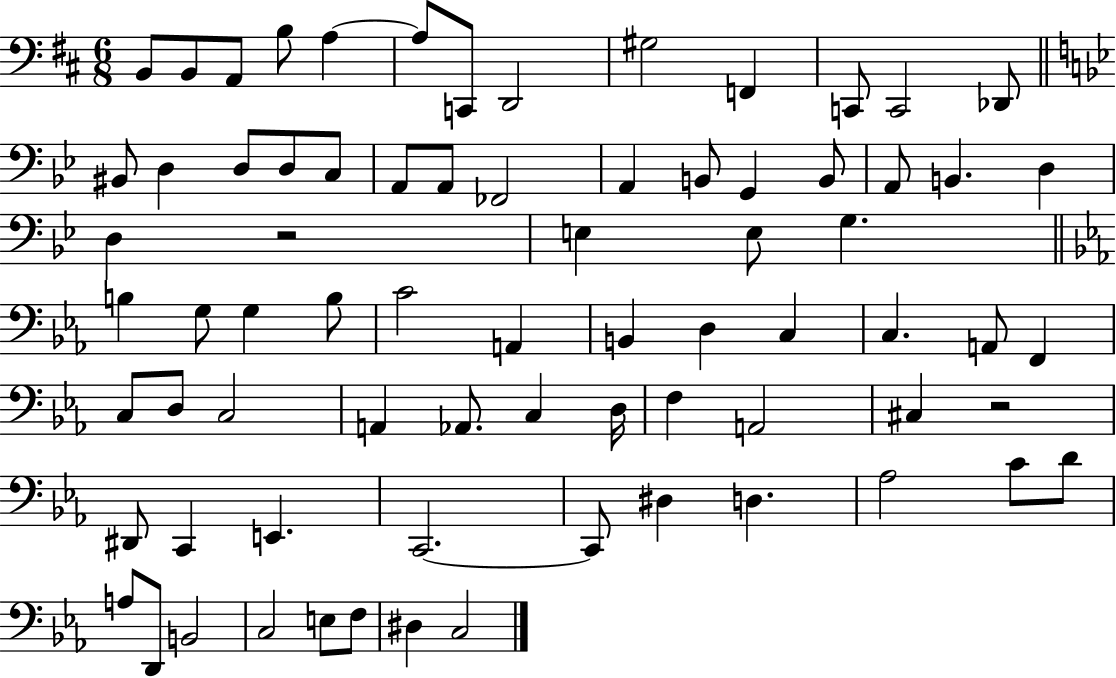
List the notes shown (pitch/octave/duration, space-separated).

B2/e B2/e A2/e B3/e A3/q A3/e C2/e D2/h G#3/h F2/q C2/e C2/h Db2/e B#2/e D3/q D3/e D3/e C3/e A2/e A2/e Fb2/h A2/q B2/e G2/q B2/e A2/e B2/q. D3/q D3/q R/h E3/q E3/e G3/q. B3/q G3/e G3/q B3/e C4/h A2/q B2/q D3/q C3/q C3/q. A2/e F2/q C3/e D3/e C3/h A2/q Ab2/e. C3/q D3/s F3/q A2/h C#3/q R/h D#2/e C2/q E2/q. C2/h. C2/e D#3/q D3/q. Ab3/h C4/e D4/e A3/e D2/e B2/h C3/h E3/e F3/e D#3/q C3/h